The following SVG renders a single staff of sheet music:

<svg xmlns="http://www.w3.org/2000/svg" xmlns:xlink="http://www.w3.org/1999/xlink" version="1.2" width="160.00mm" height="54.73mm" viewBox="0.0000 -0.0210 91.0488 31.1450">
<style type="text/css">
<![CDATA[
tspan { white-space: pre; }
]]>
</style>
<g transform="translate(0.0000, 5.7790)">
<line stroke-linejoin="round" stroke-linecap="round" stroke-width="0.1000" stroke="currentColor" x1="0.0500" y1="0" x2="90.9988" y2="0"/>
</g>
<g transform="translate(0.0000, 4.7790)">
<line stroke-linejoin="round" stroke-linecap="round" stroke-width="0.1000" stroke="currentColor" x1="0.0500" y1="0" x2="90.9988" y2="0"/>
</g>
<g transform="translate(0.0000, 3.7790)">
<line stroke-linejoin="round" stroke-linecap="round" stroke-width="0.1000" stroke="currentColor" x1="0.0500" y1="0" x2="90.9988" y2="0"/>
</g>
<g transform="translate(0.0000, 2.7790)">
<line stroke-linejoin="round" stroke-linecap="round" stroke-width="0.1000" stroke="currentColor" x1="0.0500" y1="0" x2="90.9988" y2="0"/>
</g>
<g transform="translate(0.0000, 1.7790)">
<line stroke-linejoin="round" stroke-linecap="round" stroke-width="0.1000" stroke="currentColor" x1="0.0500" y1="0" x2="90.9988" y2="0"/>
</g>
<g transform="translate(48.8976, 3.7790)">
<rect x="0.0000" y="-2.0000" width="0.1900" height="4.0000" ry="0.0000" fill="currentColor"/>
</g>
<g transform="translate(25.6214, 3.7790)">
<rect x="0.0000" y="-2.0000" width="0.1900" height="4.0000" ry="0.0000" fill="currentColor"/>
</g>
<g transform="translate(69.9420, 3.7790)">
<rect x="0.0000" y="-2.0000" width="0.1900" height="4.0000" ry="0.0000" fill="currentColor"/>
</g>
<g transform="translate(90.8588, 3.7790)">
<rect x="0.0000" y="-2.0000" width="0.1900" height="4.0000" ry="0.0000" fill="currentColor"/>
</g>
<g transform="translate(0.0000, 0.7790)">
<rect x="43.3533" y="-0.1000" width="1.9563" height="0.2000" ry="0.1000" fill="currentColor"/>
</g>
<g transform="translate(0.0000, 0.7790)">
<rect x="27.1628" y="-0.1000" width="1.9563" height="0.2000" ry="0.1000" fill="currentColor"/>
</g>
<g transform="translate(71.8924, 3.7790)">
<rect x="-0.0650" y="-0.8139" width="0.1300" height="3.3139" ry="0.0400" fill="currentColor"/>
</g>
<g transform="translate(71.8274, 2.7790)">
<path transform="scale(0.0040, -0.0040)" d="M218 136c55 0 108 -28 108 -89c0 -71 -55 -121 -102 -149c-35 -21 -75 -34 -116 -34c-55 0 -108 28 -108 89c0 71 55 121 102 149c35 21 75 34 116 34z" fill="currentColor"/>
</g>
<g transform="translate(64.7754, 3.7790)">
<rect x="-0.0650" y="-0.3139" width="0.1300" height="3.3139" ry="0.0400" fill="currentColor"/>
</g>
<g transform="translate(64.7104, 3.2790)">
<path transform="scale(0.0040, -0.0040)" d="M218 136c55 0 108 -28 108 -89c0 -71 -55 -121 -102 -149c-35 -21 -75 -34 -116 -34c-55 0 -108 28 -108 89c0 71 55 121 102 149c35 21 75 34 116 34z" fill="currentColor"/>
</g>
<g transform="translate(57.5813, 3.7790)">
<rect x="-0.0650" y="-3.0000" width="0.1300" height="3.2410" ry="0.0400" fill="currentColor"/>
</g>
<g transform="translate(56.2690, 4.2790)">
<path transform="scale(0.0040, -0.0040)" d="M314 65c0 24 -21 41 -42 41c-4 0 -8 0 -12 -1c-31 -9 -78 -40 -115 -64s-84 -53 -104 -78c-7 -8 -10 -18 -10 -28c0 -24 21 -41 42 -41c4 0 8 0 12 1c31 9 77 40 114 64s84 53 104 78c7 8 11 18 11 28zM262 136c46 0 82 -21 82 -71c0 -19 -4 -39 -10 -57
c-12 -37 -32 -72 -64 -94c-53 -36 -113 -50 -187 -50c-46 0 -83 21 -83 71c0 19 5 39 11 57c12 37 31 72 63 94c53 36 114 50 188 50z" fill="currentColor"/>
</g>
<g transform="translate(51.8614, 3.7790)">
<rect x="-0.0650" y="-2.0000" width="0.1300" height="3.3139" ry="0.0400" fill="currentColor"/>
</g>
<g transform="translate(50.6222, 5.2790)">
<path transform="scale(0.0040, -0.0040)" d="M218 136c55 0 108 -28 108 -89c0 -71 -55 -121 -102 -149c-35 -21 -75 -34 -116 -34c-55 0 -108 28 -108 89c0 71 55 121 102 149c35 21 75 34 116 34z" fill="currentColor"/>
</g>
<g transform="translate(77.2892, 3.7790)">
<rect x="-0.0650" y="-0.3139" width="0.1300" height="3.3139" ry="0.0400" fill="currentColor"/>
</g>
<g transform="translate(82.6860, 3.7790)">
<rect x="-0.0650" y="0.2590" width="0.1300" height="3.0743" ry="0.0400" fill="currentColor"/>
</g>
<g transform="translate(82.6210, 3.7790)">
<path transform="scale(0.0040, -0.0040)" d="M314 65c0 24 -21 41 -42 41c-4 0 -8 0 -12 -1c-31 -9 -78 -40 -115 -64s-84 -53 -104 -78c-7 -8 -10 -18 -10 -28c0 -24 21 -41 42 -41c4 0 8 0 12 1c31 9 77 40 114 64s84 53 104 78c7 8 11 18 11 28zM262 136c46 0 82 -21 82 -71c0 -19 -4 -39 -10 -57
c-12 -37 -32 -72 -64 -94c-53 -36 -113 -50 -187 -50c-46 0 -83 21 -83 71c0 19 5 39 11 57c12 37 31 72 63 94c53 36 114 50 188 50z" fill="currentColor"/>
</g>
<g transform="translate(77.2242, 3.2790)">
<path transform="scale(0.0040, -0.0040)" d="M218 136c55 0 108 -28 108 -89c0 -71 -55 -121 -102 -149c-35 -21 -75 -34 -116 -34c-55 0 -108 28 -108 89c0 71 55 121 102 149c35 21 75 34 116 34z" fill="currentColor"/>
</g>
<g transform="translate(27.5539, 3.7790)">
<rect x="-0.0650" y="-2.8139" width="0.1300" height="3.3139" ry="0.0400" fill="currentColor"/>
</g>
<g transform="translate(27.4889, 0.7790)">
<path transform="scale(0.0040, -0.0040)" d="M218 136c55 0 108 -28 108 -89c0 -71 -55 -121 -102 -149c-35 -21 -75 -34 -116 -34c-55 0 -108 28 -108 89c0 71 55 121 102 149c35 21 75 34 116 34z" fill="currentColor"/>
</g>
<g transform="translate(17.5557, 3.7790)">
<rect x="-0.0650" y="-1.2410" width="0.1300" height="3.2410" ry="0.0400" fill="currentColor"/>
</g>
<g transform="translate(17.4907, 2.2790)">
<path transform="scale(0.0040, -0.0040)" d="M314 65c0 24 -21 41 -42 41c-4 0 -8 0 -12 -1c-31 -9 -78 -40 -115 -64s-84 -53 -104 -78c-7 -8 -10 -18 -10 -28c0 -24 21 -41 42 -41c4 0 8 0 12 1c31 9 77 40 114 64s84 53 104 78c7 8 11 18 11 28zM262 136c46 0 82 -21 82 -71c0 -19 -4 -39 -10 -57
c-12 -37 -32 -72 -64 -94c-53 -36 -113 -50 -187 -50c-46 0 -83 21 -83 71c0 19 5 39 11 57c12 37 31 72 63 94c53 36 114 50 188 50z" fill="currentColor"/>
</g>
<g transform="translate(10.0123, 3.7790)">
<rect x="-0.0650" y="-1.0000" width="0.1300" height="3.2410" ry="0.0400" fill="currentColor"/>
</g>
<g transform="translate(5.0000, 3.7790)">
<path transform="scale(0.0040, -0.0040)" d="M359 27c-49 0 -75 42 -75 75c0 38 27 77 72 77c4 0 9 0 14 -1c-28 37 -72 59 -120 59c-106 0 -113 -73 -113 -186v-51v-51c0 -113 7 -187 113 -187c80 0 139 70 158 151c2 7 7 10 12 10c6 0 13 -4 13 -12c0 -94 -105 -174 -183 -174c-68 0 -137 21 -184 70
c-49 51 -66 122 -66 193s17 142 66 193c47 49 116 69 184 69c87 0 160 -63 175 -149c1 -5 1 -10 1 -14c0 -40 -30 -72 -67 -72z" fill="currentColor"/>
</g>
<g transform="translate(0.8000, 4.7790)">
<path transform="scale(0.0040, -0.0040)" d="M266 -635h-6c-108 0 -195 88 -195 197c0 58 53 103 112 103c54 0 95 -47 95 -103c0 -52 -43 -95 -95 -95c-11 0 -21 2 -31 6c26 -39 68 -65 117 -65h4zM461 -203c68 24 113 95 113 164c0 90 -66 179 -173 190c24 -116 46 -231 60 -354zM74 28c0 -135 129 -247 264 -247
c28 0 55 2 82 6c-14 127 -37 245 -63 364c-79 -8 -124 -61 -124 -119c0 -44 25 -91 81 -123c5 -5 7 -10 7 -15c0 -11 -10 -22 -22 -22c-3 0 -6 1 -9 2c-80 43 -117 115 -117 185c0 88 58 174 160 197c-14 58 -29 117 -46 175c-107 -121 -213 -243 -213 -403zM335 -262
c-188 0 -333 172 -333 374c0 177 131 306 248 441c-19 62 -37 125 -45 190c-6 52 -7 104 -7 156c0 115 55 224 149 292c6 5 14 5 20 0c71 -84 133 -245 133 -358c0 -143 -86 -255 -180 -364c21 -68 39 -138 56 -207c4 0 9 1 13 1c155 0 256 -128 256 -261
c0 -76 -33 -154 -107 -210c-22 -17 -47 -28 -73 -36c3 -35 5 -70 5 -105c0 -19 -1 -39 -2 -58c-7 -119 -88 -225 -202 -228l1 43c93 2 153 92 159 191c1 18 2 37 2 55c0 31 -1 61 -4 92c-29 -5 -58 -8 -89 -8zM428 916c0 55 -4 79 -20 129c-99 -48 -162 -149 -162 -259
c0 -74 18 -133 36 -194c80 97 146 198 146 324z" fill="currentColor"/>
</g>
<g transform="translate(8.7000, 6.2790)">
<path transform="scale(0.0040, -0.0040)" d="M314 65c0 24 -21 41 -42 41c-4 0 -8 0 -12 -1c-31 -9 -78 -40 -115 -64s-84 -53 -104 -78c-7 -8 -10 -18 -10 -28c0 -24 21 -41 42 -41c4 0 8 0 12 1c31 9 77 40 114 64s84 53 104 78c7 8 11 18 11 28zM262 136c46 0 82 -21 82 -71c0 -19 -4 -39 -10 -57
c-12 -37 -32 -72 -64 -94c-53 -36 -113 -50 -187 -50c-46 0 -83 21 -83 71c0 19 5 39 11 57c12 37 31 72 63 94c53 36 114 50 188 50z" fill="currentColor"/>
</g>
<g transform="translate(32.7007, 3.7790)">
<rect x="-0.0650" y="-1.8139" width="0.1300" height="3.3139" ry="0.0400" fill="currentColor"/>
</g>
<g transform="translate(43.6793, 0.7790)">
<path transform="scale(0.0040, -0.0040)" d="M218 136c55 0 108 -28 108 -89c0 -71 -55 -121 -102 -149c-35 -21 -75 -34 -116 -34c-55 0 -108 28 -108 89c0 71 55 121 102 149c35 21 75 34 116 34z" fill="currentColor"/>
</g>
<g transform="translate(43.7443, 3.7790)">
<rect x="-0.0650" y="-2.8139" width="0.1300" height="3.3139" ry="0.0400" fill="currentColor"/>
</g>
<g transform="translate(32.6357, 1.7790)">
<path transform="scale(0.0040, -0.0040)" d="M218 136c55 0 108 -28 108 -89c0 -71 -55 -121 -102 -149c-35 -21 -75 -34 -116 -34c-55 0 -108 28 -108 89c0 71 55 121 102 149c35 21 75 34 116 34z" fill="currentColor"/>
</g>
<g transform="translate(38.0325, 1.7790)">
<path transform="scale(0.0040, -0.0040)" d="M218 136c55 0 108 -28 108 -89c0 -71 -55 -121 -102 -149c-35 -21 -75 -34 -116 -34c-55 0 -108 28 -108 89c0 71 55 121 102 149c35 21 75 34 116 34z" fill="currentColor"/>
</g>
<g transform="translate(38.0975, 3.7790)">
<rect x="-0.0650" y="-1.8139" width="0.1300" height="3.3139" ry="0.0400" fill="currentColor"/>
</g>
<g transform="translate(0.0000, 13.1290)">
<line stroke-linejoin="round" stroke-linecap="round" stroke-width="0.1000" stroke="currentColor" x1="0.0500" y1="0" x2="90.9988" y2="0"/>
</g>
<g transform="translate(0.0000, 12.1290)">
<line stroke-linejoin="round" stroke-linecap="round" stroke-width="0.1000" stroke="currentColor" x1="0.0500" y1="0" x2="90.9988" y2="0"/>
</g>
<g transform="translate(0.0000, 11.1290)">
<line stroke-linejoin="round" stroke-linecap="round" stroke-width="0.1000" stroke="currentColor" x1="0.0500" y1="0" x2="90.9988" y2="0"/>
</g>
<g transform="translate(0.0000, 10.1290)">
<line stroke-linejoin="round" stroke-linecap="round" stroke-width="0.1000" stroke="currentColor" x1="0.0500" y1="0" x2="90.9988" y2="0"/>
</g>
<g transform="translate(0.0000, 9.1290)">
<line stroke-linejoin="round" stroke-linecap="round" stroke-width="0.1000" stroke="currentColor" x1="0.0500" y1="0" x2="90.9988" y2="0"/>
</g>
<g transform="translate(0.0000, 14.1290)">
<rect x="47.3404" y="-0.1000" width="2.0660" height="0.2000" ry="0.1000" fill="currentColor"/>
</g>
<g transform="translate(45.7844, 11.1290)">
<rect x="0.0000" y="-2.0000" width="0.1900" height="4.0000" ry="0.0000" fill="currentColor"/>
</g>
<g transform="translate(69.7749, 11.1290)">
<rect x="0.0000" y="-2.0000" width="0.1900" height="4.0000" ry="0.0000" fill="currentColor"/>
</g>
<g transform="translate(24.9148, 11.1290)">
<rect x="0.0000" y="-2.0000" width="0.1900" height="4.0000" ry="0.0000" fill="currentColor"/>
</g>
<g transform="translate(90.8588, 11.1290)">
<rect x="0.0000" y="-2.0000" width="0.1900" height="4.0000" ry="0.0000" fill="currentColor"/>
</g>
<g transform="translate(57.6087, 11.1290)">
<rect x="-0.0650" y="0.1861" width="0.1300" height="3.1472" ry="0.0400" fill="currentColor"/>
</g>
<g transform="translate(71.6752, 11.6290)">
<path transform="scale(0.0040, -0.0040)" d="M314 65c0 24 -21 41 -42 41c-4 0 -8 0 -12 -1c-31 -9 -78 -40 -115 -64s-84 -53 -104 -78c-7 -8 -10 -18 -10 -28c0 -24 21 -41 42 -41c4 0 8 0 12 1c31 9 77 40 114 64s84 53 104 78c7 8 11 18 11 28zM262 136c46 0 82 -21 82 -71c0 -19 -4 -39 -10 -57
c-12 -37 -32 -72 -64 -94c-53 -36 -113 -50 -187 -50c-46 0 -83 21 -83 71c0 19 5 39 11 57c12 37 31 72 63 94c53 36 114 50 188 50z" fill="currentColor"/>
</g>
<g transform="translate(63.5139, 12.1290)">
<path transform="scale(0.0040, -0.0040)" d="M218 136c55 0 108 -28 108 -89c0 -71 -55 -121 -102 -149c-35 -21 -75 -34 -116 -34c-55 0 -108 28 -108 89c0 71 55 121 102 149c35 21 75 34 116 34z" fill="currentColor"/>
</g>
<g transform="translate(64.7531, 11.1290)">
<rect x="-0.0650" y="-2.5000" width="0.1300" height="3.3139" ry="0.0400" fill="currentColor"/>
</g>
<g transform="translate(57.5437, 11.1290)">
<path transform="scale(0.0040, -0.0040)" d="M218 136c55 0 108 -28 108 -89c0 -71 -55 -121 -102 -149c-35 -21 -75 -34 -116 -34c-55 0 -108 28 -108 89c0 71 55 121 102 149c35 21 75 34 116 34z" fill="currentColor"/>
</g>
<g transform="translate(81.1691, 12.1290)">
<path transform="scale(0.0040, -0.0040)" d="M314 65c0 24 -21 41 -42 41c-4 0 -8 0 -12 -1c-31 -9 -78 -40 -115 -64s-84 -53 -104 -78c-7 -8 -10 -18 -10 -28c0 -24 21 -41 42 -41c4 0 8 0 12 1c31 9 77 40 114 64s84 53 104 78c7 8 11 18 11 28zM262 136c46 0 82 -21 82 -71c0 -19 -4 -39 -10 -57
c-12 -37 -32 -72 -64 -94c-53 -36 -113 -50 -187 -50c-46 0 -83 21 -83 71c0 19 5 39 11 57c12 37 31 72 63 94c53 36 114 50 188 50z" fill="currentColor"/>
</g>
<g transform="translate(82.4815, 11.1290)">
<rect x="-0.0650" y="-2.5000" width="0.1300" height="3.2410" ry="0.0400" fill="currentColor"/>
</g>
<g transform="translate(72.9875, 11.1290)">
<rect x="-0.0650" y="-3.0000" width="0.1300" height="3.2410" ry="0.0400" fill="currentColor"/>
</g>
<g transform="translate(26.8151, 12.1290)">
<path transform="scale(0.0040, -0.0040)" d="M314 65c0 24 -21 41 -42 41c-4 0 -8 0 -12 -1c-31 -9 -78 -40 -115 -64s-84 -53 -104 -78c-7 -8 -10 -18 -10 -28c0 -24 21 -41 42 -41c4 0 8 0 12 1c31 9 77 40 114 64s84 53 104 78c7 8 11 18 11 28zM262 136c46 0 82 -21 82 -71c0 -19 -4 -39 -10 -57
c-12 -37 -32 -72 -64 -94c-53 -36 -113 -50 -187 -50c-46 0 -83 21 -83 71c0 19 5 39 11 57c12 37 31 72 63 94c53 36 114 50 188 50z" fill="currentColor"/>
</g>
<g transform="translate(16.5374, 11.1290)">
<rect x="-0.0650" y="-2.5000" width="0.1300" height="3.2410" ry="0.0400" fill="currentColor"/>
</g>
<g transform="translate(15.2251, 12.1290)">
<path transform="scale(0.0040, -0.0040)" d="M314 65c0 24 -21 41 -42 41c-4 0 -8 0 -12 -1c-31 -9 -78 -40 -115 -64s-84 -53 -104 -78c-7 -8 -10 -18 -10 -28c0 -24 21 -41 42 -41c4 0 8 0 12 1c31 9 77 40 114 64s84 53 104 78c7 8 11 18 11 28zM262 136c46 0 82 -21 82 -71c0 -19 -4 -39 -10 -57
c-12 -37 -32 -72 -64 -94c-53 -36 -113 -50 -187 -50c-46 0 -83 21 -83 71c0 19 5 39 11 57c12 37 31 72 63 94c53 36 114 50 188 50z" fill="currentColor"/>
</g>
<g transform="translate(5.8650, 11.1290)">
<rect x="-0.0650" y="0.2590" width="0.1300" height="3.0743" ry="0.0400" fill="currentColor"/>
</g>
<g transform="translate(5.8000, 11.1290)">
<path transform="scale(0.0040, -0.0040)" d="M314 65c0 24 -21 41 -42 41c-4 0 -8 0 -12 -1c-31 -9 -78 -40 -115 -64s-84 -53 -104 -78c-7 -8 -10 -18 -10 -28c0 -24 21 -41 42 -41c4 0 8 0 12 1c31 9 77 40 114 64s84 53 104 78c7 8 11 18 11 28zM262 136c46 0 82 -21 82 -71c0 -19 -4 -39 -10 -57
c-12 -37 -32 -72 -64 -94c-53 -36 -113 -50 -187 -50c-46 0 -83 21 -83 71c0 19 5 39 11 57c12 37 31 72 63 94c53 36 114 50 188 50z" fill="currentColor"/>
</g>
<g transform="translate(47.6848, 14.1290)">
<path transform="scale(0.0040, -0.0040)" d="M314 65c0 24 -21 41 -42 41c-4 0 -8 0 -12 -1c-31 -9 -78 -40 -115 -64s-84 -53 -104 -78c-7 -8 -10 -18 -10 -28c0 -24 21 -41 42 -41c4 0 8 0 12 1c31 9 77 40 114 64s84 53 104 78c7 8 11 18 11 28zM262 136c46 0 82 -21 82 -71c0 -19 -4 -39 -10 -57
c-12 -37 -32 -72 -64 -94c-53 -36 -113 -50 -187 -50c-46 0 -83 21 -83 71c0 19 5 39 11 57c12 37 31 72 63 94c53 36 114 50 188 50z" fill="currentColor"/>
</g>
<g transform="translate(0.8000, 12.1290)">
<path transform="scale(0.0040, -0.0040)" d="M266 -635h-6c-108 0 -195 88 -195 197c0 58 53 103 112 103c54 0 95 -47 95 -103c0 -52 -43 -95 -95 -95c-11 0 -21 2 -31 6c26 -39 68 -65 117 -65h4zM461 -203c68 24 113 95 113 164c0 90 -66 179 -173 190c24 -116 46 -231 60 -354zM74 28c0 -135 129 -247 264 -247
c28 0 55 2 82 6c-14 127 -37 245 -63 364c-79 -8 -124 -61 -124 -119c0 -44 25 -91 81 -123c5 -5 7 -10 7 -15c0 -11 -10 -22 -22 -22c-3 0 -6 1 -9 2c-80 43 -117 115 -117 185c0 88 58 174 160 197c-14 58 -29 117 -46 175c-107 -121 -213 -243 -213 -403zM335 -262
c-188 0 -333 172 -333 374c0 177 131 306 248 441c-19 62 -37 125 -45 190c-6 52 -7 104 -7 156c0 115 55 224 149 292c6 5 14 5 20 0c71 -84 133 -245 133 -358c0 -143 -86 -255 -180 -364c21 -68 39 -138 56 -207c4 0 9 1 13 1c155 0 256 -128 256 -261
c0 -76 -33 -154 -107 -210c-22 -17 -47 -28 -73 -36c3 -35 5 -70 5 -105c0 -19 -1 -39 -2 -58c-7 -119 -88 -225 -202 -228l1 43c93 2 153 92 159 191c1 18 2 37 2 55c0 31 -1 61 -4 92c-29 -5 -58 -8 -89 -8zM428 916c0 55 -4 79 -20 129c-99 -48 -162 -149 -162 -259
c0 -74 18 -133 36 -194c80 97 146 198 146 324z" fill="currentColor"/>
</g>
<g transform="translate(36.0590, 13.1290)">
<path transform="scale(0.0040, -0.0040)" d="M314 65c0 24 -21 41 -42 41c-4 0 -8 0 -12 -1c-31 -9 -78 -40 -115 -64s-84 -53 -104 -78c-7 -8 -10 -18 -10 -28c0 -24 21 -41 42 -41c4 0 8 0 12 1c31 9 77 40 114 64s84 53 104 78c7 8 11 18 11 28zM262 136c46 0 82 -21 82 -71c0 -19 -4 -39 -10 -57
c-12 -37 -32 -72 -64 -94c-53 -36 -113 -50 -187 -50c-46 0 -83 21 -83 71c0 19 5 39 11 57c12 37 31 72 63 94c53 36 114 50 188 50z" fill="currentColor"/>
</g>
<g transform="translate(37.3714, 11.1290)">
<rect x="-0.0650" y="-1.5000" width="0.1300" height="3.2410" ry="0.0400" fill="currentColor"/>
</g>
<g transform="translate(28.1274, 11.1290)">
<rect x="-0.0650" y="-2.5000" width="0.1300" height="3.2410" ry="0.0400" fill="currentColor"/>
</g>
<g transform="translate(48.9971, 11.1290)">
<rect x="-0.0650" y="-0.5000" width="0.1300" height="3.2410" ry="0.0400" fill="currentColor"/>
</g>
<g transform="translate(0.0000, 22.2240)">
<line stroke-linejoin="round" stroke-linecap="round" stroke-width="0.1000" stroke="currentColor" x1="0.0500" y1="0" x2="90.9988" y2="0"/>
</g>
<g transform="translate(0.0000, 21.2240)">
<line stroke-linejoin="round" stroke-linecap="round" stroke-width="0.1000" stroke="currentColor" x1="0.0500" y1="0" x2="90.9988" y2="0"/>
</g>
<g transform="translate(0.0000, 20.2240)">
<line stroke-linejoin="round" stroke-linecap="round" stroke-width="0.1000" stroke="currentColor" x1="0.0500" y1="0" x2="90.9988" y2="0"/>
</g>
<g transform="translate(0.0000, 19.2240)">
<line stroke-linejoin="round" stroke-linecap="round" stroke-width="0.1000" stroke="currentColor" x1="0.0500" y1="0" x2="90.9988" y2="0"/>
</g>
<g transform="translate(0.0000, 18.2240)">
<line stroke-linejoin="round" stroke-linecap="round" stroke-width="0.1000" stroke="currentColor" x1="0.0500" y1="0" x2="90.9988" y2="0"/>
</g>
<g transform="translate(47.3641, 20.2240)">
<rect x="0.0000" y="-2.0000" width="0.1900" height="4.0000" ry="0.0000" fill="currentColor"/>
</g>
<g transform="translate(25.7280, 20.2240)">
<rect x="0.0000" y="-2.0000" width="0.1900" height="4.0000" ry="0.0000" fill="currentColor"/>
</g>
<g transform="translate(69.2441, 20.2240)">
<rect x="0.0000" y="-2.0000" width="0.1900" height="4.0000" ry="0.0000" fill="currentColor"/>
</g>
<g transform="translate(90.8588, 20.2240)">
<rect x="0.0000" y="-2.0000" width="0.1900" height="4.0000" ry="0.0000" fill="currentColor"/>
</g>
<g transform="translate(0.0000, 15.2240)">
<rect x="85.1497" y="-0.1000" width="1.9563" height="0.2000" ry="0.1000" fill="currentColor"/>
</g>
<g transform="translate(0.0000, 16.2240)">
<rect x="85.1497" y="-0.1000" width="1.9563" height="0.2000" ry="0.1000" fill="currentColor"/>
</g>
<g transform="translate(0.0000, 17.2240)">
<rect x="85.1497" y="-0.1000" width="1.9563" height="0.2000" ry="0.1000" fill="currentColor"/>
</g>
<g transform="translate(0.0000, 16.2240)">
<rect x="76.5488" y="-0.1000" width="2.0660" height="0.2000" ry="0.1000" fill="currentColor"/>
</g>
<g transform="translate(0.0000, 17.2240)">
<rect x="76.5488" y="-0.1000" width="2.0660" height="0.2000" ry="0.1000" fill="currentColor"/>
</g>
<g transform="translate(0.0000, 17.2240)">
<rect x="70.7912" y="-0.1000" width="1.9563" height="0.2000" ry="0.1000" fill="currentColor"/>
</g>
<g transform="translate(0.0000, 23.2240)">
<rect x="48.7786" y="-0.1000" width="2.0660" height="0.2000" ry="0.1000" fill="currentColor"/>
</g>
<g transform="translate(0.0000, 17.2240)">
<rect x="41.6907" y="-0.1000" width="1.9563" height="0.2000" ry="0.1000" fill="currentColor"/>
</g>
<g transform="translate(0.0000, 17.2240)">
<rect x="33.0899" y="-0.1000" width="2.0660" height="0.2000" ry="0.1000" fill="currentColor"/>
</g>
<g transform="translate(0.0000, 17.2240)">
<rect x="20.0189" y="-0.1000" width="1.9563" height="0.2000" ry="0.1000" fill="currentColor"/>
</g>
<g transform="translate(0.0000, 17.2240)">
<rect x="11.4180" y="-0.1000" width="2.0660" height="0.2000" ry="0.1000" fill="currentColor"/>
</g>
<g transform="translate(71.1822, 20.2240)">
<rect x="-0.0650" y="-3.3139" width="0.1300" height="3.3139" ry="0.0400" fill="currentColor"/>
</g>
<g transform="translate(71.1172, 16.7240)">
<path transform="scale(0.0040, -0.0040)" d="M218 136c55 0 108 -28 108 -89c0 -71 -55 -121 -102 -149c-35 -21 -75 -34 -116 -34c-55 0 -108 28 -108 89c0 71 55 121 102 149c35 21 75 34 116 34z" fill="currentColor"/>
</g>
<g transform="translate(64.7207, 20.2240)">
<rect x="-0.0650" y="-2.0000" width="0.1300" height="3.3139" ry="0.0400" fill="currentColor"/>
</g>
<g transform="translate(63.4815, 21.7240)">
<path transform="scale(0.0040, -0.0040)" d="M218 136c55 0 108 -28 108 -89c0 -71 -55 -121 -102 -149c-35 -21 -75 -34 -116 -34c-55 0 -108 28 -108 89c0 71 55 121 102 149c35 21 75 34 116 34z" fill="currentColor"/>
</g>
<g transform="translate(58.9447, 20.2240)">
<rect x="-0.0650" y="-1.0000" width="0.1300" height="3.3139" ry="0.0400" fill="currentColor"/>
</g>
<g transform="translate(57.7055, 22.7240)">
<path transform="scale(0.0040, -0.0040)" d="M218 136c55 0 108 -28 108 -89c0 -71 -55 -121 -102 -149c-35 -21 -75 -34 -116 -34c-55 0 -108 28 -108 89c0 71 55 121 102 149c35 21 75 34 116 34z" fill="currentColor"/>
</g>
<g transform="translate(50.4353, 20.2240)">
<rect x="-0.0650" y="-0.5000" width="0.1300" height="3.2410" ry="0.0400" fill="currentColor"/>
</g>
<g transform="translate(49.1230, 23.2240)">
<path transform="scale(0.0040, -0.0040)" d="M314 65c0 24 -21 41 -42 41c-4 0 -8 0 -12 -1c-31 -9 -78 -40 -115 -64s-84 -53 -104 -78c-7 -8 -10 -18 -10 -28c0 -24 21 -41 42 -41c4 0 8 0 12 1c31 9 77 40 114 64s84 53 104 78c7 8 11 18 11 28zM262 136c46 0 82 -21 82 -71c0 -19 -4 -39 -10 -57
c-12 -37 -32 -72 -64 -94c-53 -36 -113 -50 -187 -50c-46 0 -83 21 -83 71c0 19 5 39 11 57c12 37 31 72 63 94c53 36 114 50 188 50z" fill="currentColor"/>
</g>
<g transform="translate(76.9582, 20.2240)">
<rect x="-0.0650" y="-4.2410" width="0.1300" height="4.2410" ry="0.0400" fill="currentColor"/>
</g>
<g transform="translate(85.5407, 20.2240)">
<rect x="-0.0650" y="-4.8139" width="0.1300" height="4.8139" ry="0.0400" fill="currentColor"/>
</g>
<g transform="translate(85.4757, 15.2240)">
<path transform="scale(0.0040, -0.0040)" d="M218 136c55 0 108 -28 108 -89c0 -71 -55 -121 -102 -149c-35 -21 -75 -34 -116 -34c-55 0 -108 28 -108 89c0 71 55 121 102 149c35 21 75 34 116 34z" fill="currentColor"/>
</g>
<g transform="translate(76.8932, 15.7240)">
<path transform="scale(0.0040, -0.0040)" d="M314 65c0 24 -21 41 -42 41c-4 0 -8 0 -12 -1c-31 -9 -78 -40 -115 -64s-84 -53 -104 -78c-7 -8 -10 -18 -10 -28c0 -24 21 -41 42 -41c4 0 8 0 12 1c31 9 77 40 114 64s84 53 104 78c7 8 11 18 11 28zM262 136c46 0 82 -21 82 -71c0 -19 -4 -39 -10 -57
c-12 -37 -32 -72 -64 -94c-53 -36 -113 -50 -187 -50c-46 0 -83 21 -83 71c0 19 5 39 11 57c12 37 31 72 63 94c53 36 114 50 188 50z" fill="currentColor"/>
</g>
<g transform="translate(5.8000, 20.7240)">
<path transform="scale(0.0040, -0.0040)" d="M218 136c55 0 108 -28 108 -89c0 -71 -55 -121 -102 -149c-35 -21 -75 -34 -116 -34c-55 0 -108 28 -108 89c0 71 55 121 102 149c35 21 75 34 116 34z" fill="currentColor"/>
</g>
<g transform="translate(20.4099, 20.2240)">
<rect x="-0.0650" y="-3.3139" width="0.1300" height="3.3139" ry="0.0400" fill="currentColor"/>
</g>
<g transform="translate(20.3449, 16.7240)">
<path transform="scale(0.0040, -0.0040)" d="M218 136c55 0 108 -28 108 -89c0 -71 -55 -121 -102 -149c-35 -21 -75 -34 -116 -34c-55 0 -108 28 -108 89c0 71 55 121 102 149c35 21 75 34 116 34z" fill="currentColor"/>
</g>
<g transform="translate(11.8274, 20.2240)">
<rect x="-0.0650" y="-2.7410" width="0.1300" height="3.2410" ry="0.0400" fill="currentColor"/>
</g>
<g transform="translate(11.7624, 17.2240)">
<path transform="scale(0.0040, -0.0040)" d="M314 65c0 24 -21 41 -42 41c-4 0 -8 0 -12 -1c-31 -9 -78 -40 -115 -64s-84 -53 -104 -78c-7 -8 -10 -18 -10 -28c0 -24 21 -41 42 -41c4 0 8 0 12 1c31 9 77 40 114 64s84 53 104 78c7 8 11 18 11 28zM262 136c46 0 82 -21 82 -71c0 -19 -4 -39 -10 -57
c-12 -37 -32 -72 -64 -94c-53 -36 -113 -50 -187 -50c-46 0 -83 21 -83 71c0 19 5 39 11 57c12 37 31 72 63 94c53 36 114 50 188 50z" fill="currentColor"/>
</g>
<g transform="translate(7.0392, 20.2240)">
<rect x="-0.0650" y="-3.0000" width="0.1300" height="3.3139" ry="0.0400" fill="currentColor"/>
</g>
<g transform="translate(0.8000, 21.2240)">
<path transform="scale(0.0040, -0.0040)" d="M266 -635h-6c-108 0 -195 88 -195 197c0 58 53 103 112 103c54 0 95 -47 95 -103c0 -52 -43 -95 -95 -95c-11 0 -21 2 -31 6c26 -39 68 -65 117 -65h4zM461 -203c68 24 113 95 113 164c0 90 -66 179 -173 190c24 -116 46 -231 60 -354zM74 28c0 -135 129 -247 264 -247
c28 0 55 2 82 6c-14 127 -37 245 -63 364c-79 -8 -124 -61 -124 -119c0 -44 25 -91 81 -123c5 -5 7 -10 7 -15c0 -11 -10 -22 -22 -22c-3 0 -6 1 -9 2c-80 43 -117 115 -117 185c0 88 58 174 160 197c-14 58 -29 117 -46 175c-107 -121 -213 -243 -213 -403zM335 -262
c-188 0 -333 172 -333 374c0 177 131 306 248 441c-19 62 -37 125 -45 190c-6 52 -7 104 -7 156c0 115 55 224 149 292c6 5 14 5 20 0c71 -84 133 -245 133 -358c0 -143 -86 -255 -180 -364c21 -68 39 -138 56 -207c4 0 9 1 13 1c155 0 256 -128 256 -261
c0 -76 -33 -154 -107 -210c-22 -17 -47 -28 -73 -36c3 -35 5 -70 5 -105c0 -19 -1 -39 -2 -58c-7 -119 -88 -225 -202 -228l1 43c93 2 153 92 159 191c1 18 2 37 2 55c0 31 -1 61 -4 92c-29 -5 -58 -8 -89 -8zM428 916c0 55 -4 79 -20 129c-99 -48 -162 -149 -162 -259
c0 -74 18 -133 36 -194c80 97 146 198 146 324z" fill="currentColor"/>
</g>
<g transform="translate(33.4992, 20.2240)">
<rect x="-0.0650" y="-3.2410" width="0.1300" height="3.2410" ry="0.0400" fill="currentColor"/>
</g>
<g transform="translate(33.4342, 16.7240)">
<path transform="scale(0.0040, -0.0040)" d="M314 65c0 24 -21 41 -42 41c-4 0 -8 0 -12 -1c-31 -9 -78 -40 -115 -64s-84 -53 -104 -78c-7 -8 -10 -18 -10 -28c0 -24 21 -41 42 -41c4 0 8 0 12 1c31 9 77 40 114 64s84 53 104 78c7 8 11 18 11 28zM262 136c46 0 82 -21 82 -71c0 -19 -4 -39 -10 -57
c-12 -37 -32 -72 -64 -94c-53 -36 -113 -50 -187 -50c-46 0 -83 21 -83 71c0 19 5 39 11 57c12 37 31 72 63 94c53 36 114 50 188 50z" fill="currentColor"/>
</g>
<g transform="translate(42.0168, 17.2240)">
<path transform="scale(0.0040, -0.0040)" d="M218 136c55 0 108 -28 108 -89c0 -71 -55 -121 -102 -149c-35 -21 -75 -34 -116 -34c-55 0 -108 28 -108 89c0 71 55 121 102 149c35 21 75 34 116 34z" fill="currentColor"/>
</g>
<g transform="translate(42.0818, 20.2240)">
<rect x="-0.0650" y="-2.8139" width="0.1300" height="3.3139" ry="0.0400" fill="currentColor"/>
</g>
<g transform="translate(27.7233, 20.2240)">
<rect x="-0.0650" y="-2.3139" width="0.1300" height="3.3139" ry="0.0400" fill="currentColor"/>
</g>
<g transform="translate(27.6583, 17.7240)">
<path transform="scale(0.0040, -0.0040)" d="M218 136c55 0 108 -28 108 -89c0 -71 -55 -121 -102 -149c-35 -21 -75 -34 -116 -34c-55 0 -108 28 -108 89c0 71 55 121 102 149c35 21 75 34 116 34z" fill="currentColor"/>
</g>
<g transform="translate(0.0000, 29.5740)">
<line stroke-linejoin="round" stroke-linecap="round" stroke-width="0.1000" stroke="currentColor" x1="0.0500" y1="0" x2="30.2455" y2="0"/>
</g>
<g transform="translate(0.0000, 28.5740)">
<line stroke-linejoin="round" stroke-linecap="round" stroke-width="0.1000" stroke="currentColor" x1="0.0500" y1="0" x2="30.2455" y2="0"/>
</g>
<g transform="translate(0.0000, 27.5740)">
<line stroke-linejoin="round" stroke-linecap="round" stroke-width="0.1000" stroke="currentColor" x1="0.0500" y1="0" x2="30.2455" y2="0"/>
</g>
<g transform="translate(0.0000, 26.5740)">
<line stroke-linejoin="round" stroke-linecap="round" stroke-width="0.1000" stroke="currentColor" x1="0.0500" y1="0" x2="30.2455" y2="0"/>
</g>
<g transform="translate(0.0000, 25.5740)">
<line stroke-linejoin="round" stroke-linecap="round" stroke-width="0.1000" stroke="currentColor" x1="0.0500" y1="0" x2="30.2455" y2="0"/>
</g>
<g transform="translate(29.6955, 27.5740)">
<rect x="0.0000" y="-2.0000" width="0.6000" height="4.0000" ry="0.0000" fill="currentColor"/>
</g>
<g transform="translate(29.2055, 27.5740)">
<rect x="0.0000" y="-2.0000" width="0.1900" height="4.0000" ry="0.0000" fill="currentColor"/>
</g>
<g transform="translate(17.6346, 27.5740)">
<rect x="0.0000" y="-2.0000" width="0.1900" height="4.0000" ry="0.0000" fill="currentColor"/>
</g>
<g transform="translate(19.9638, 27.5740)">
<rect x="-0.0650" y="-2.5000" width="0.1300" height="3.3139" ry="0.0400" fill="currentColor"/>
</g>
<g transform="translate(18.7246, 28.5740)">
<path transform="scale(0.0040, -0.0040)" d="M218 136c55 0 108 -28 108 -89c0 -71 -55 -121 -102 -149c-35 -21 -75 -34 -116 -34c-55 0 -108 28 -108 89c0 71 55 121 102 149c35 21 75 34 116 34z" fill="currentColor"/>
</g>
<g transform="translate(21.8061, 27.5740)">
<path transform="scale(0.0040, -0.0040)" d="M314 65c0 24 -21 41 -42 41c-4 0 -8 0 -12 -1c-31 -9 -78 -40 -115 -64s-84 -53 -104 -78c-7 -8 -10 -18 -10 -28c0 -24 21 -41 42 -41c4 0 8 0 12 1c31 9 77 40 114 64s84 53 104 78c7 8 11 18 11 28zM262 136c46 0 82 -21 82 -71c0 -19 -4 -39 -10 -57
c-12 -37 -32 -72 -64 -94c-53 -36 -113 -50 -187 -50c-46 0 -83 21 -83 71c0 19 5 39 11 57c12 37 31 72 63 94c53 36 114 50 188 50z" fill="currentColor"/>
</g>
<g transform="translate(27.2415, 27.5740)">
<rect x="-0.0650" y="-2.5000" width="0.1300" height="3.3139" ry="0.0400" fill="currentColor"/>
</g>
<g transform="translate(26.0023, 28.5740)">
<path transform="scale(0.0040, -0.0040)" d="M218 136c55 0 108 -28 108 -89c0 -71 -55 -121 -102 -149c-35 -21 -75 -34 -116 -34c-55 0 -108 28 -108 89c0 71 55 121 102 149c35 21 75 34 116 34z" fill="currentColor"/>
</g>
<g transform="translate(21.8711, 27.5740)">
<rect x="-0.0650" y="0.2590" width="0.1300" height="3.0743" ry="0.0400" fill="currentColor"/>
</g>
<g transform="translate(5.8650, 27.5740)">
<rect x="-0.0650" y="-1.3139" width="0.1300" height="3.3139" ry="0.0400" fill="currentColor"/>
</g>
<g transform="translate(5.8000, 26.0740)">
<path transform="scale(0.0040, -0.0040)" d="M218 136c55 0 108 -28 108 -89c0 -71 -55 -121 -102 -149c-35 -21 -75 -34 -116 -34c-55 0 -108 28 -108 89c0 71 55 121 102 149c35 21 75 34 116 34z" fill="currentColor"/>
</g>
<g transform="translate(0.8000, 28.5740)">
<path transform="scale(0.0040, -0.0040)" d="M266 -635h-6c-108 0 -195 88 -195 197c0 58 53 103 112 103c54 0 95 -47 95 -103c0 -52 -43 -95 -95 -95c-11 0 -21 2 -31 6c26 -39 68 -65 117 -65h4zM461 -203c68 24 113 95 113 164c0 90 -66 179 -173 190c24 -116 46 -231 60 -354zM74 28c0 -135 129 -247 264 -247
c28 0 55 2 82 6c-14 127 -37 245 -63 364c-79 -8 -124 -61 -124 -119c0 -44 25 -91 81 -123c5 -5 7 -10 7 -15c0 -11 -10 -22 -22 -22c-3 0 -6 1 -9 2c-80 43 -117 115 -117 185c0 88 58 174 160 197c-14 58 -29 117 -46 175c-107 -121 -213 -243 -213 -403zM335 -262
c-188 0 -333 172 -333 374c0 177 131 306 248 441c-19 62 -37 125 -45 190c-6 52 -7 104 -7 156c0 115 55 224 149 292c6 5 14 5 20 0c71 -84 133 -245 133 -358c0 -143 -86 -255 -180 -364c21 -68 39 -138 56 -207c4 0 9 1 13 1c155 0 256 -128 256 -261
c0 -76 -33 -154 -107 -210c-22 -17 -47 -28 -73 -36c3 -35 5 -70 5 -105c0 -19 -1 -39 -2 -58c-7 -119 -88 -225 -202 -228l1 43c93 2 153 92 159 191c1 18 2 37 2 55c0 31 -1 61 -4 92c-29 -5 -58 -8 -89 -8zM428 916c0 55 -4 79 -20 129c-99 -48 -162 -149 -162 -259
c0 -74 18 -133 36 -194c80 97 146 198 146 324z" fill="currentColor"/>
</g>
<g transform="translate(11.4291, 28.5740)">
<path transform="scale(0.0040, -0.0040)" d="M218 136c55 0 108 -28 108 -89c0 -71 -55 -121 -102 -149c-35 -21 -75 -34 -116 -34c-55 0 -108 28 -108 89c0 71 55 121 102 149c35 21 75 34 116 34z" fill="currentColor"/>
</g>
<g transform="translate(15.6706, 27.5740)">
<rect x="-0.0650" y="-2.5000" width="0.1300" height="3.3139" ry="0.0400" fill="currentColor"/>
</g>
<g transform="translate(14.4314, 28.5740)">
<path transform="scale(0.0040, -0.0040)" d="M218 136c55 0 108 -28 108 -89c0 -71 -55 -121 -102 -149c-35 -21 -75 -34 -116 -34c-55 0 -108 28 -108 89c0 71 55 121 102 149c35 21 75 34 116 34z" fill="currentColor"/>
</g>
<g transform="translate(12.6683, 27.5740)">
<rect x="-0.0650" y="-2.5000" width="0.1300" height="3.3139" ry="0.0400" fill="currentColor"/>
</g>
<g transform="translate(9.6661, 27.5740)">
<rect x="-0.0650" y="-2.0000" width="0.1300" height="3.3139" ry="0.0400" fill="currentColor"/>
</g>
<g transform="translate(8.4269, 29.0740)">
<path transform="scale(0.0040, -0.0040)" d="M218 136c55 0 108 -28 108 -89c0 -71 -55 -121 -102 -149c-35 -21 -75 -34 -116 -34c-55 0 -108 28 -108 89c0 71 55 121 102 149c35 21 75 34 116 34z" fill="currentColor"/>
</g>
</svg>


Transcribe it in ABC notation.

X:1
T:
M:C
L:1/8
K:C
D4 e4 | a2 f2 f2 a2 | F2 A4 c2 | d2 c2 B4 |
B4 G4 | G4 E4 | C4 B2 G2 | A4 G4 |
A2 a4 b2 | g2 b4 a2 | C4 D2 F2 | b2 d'4 e'2 |
e2 F2 G2 G2 | G2 B4 G2 |]